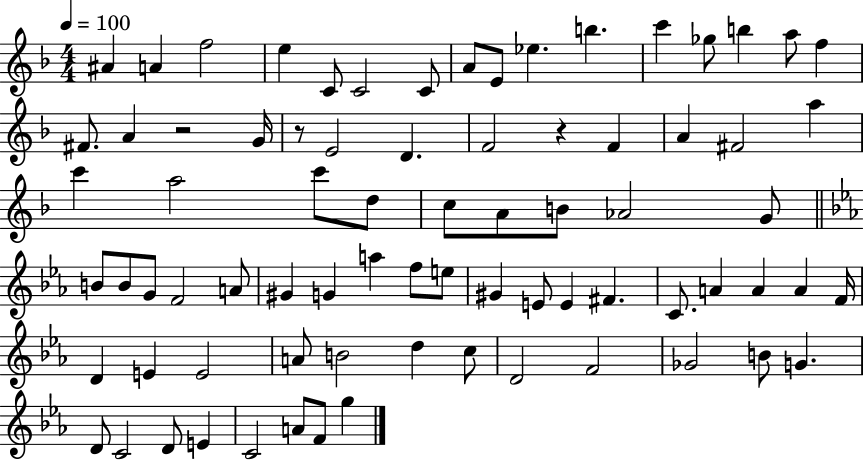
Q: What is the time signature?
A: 4/4